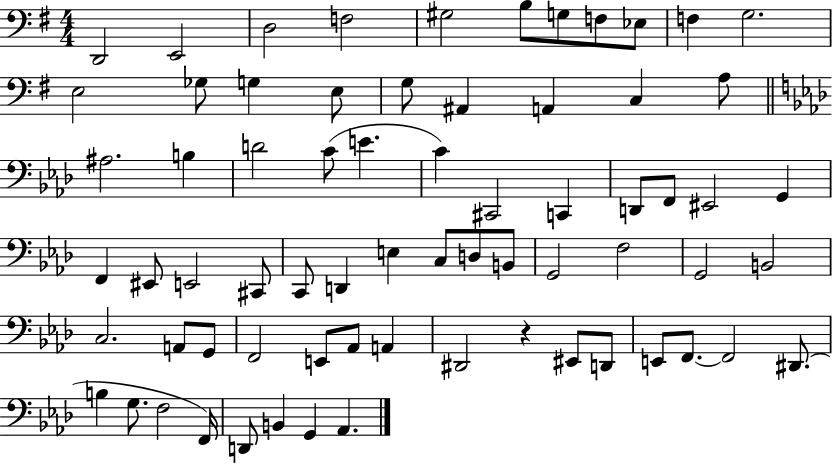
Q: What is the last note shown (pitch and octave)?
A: Ab2